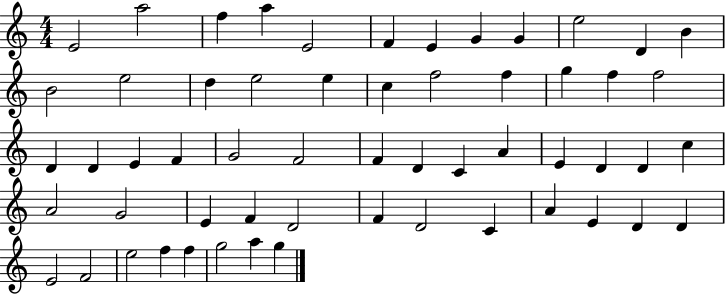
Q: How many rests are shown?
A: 0